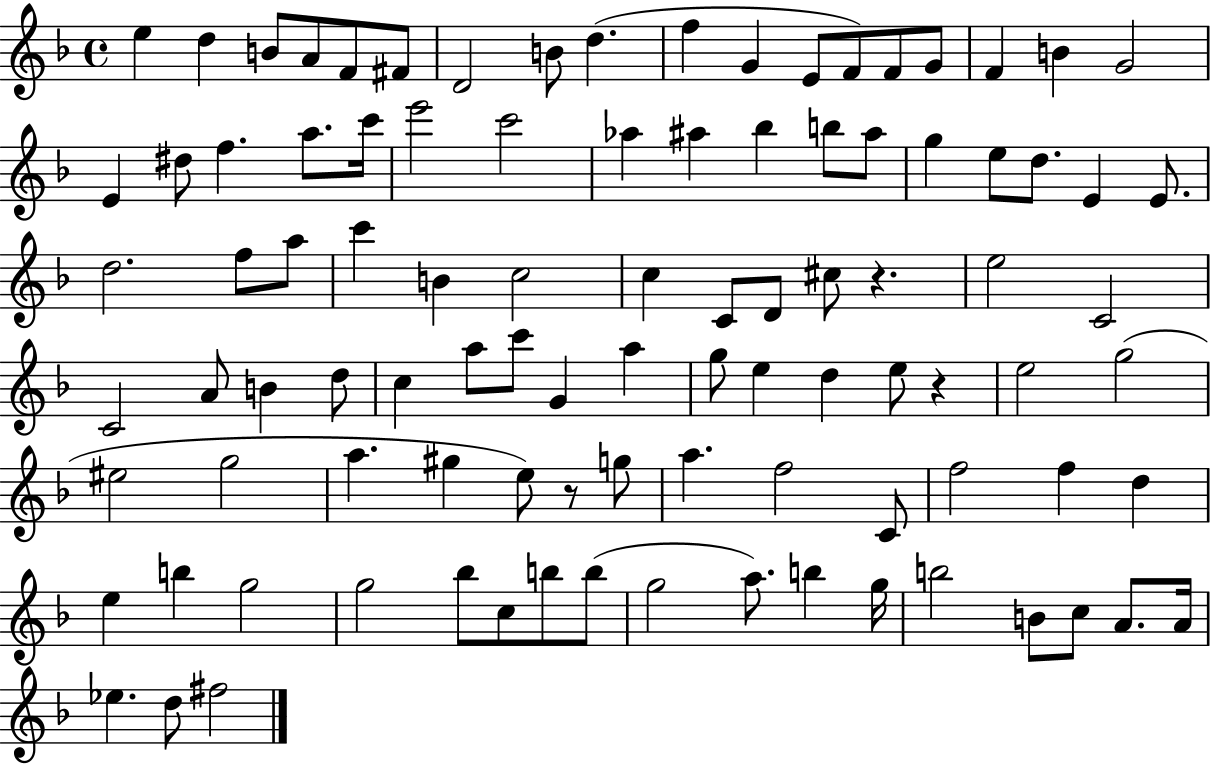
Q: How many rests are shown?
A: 3